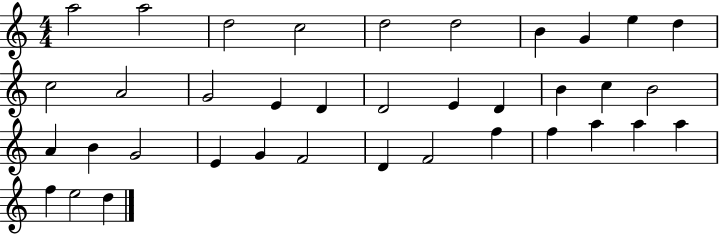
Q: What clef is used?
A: treble